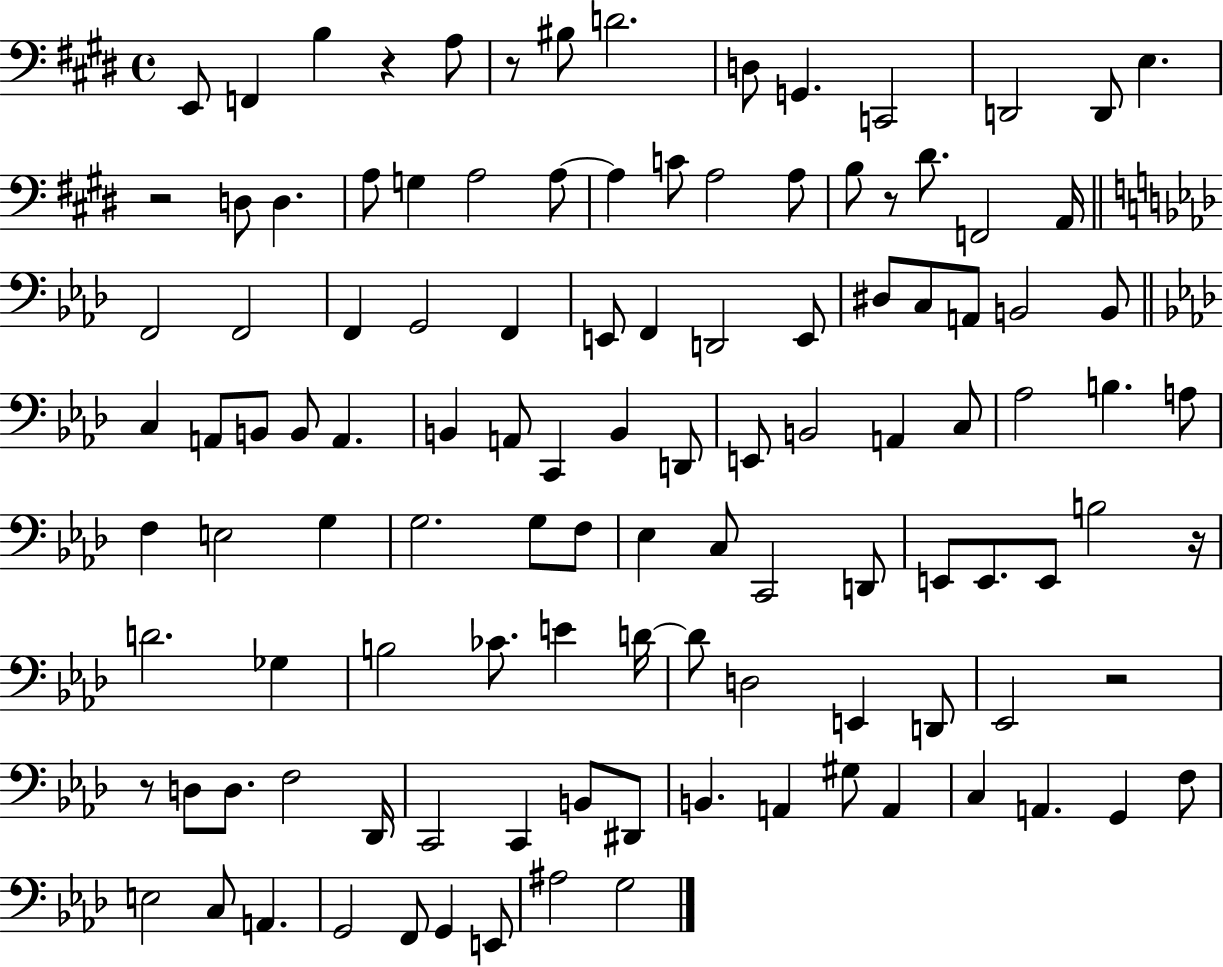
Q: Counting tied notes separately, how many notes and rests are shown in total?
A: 114